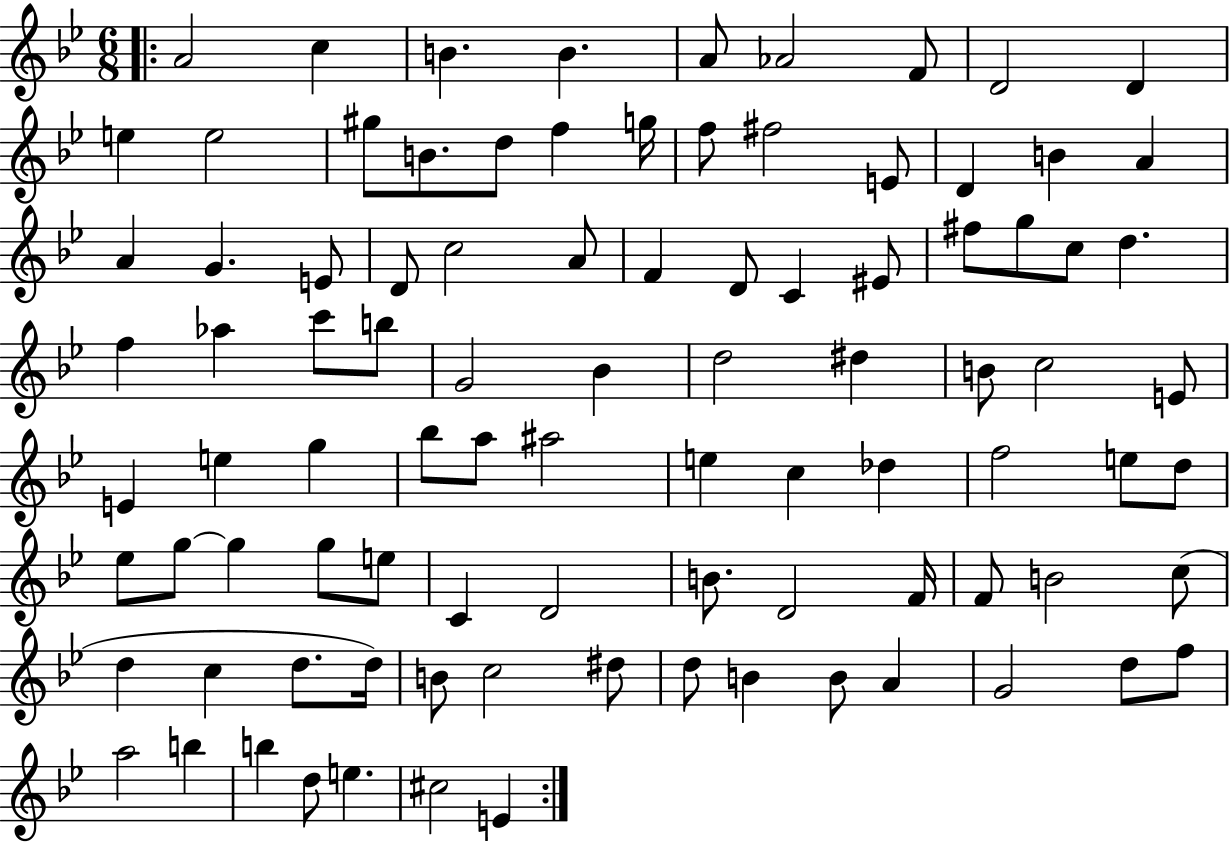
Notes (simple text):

A4/h C5/q B4/q. B4/q. A4/e Ab4/h F4/e D4/h D4/q E5/q E5/h G#5/e B4/e. D5/e F5/q G5/s F5/e F#5/h E4/e D4/q B4/q A4/q A4/q G4/q. E4/e D4/e C5/h A4/e F4/q D4/e C4/q E#4/e F#5/e G5/e C5/e D5/q. F5/q Ab5/q C6/e B5/e G4/h Bb4/q D5/h D#5/q B4/e C5/h E4/e E4/q E5/q G5/q Bb5/e A5/e A#5/h E5/q C5/q Db5/q F5/h E5/e D5/e Eb5/e G5/e G5/q G5/e E5/e C4/q D4/h B4/e. D4/h F4/s F4/e B4/h C5/e D5/q C5/q D5/e. D5/s B4/e C5/h D#5/e D5/e B4/q B4/e A4/q G4/h D5/e F5/e A5/h B5/q B5/q D5/e E5/q. C#5/h E4/q